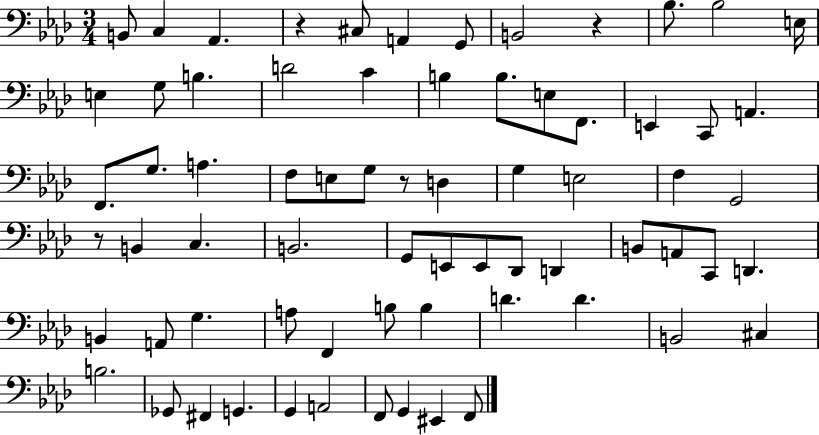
B2/e C3/q Ab2/q. R/q C#3/e A2/q G2/e B2/h R/q Bb3/e. Bb3/h E3/s E3/q G3/e B3/q. D4/h C4/q B3/q B3/e. E3/e F2/e. E2/q C2/e A2/q. F2/e. G3/e. A3/q. F3/e E3/e G3/e R/e D3/q G3/q E3/h F3/q G2/h R/e B2/q C3/q. B2/h. G2/e E2/e E2/e Db2/e D2/q B2/e A2/e C2/e D2/q. B2/q A2/e G3/q. A3/e F2/q B3/e B3/q D4/q. D4/q. B2/h C#3/q B3/h. Gb2/e F#2/q G2/q. G2/q A2/h F2/e G2/q E#2/q F2/e